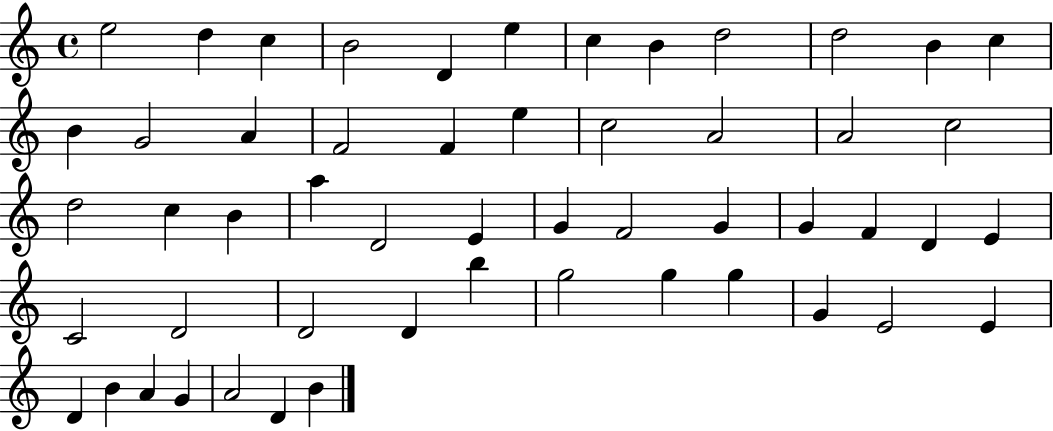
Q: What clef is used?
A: treble